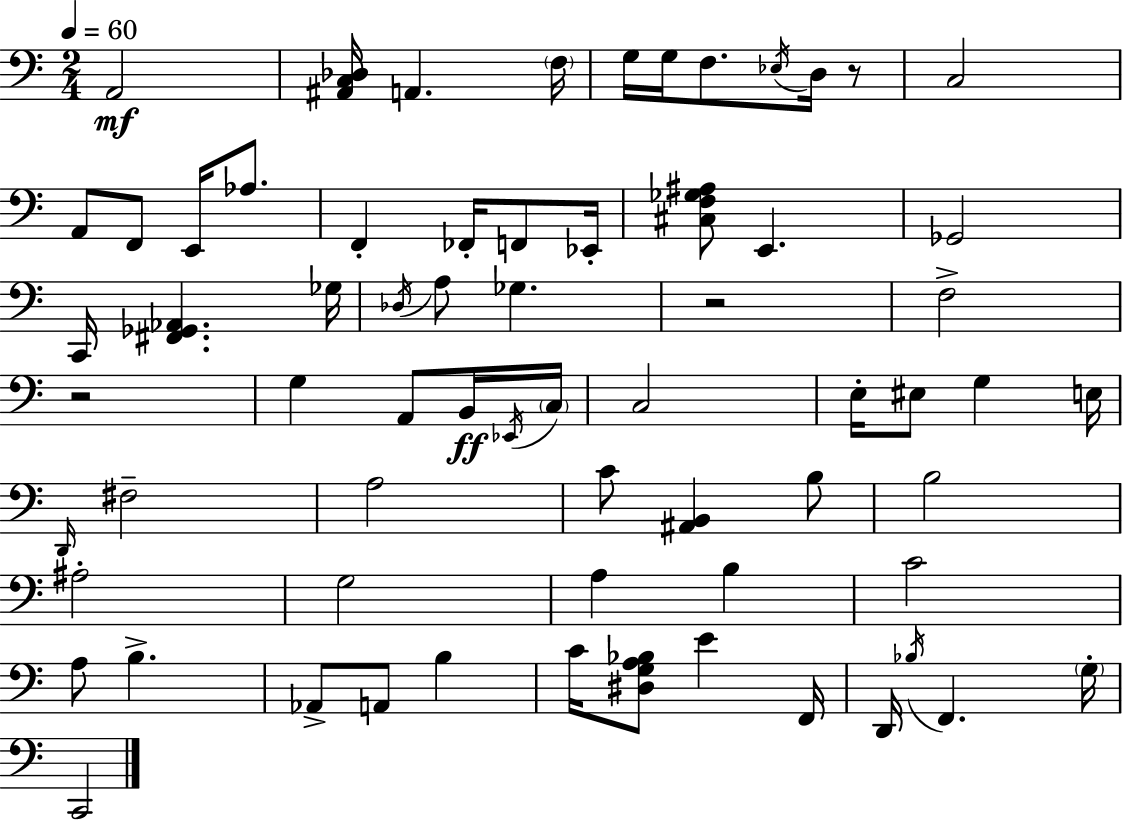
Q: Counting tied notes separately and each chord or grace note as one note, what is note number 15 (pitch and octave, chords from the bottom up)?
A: F2